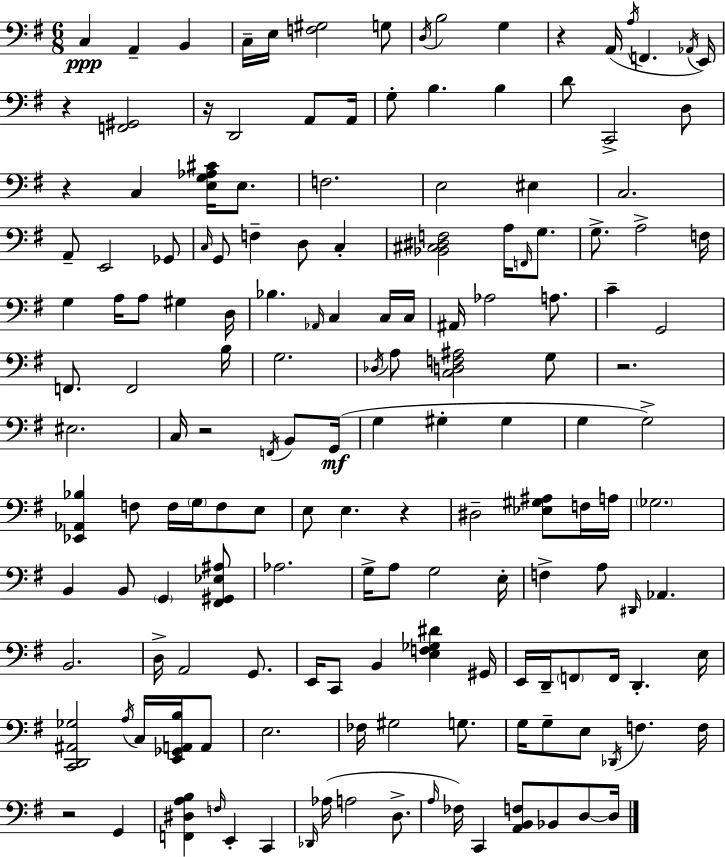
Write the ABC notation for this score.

X:1
T:
M:6/8
L:1/8
K:G clef=bass
!ppp!C,2 !tenuto!A,,2 B,,2 | !tenuto!C,/2 E,/2 [=F,^G,]4 =G, | {/D,/2} B,4 G,2 | z2 (A,,/2 {/A,/2} =F,,3 {/_A,,/2} E,,/2) |
z2 [=F,,^G,,]4 | z/2 D,,4 A,, A,,/2 | .G, B,3 B,2 | D !accent!C,,4 D, |
z2 C,2 [E,G,_A,^C]/2 E,3/2 | =F,6 | E,4 ^E,2 | C,6 |
!tenuto!A,, E,,4 _G,, | {C,/2} G,, !tenuto!=F,2 D, .C,2 | [_B,,^C,^D,=F,]4 A,/2 {=F,,/2} G,3/2 | !accent!G,3/2 !accent!A,4 =F,/2 |
G,2 A,/2 A, ^G,2 D,/2 | _B,3 {_A,,/2} C,2 C,/2 C,/2 | ^A,,/2 _A,4 =A,3/2 | !tenuto!C2 G,,4 |
=F,,3/2 =F,,4 B,/2 | G,6 | {/_D,/2} A, [C,=D,=F,^A,]4 G, | z6 |
^E,6 | C,/2 z4 {/=F,,/2} B,, (!mf!G,,/2 | G,2 .^G,2 ^G,2 | G,2 !accent!G,4) |
[_E,,_A,,_B,]2 =F, =F,/2 G,/2 =F, =E, | E, E,3 z2 | !tenuto!^D,4 [_E,^G,^A,] =F,/2 =A,/2 | _G,6 |
B,,2 B,, G,,2 [F,,^G,,_E,^A,] | _A,6 | !accent!G,/2 A, G,4 .E,/2 | !accent!=F,2 A, {^D,,/2} _A,,3 |
B,,6 | !accent!D,/2 A,,4 G,,3/2 | E,,/2 C,, B,,2 [E,=F,_G,^D]2 ^G,,/2 | E,,/2 !tenuto!D,,/2 =F,, =F,,/2 .D,,3 E,/2 |
[C,,D,,^A,,_G,]4 {/=A,/2} C,/2 [E,,_G,,=A,,B,]/2 =A,, | E,6 | _F,/2 ^G,4 =G,3/2 | G,/2 !tenuto!G, E, {/_D,,/2} =F,3 =F,/2 |
z4 G,,2 | [=F,,^D,A,B,]2 {=F,/2} .E,,2 C,,2 | {_D,,/2} (_A,/2 =A,4 !accent!=D,3/2 | {A,/2} _F,/2) C,,2 [A,,B,,=F,] _B,, D,- D,/2 |]